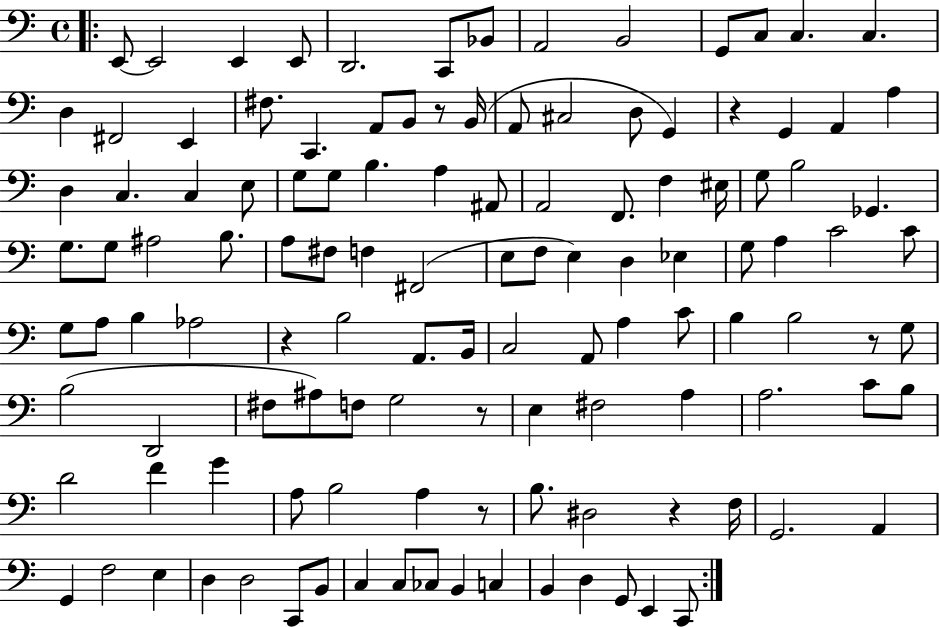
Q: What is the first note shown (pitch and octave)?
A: E2